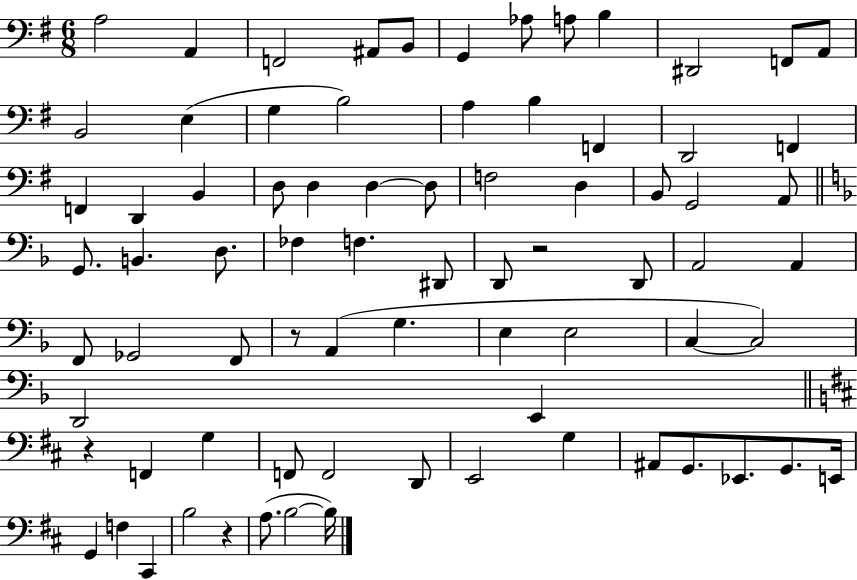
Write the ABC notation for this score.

X:1
T:
M:6/8
L:1/8
K:G clef=bass
A,4 A,,2 | =F,,4 ^A,, B,, | G,,2 _A, =A, B,2 | ^D,,4 =F,, A,, |
B,,4 (E,2 | G,2 B,4) | A,2 B,2 =F,,2 | D,,4 =F,,2 |
=F,,2 D,,2 B,,2 | D, D,2 D,2- D, | =F,4 D,2 | B,, G,,4 A,, ||
K:F clef=bass
G,,3/2 =B,,3 D,3/2 | _F,2 =F,3 ^D,, | D,, z4 D,, | A,,4 A,,2 |
F,, _G,,4 F,, | z (A,,2 G,3 | E,2 E,4 | C,2- C,4) |
D,,4 E,,2 ||
K:Bm clef=bass
z2 =F,,2 G,2 | =F,, =F,,4 D,, | E,,4 G,2 | ^A,, G,,3/2 _E,,3/2 G,,3/2 =E,,/2 |
G,,2 =F,2 C,,2 | B,4 z2 | (A,3/2 B,4- B,/2) |]